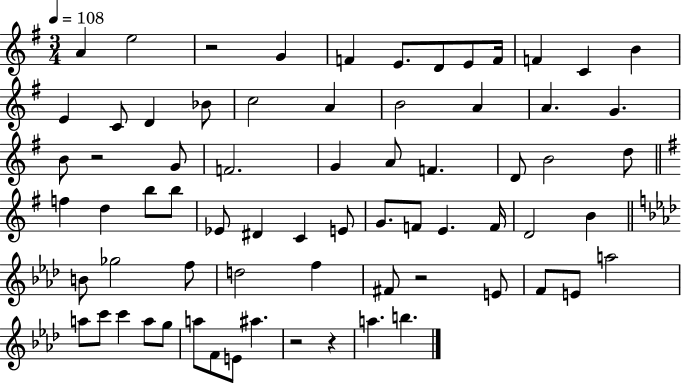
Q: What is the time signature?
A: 3/4